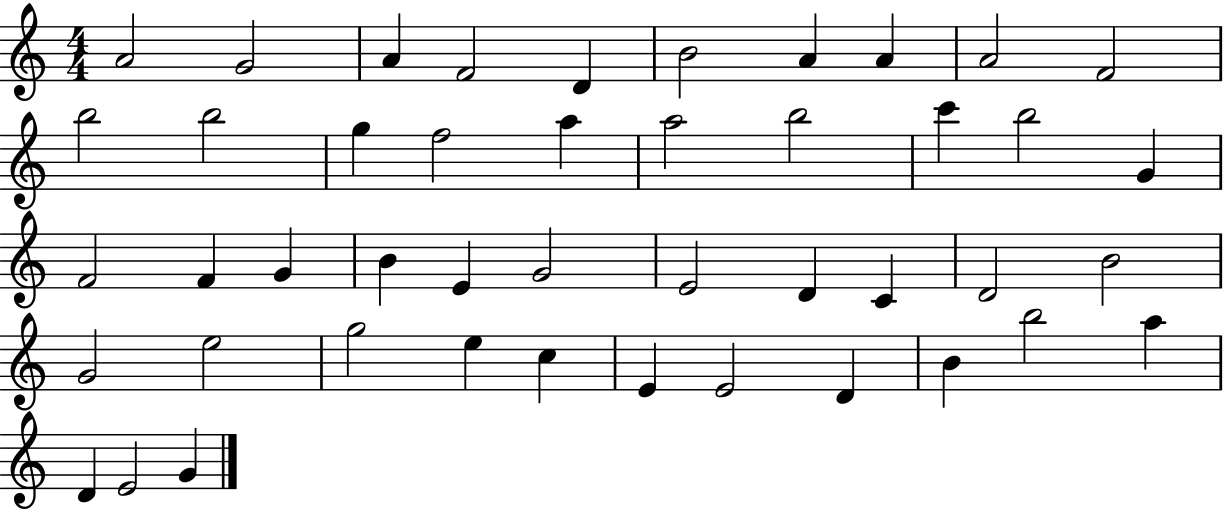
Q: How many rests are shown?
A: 0